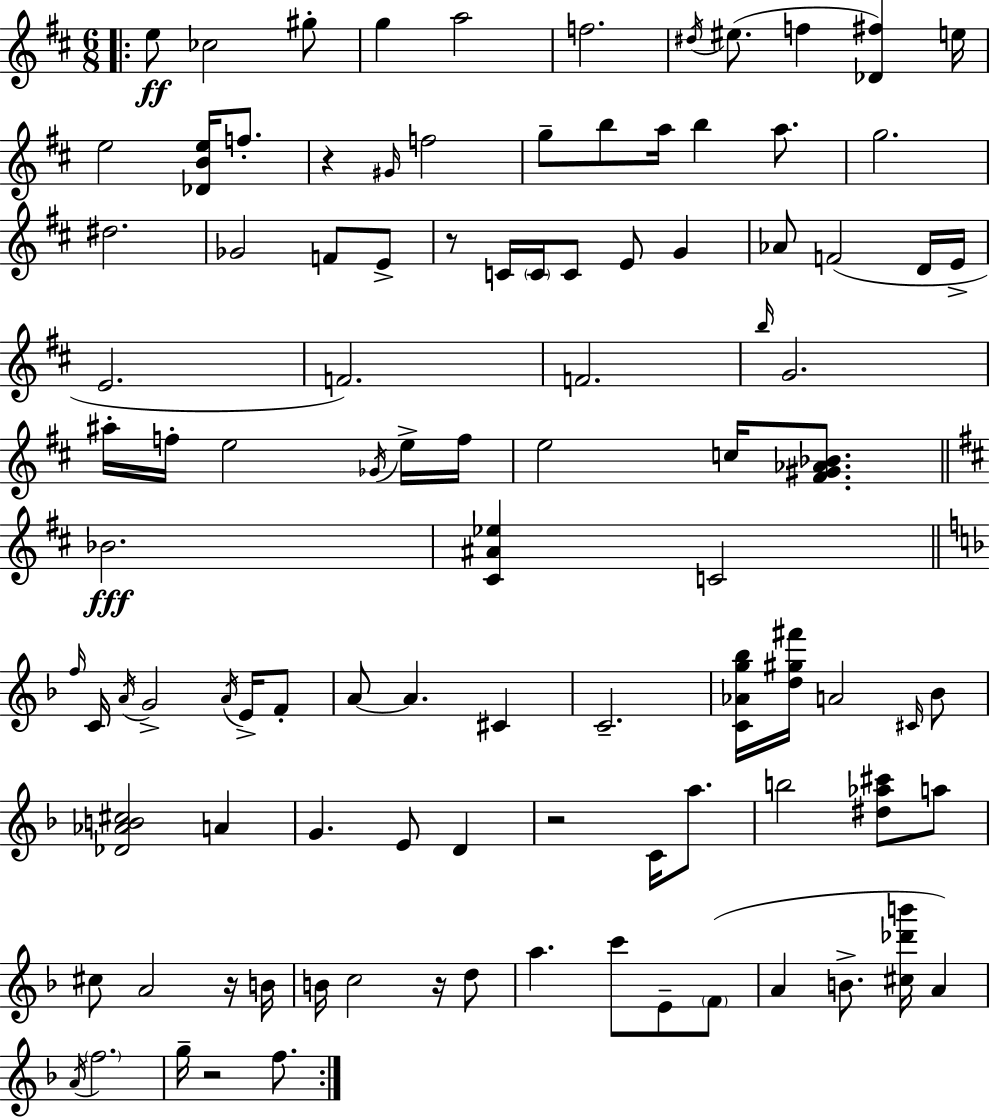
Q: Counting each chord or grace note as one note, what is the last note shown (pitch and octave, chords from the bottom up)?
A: F5